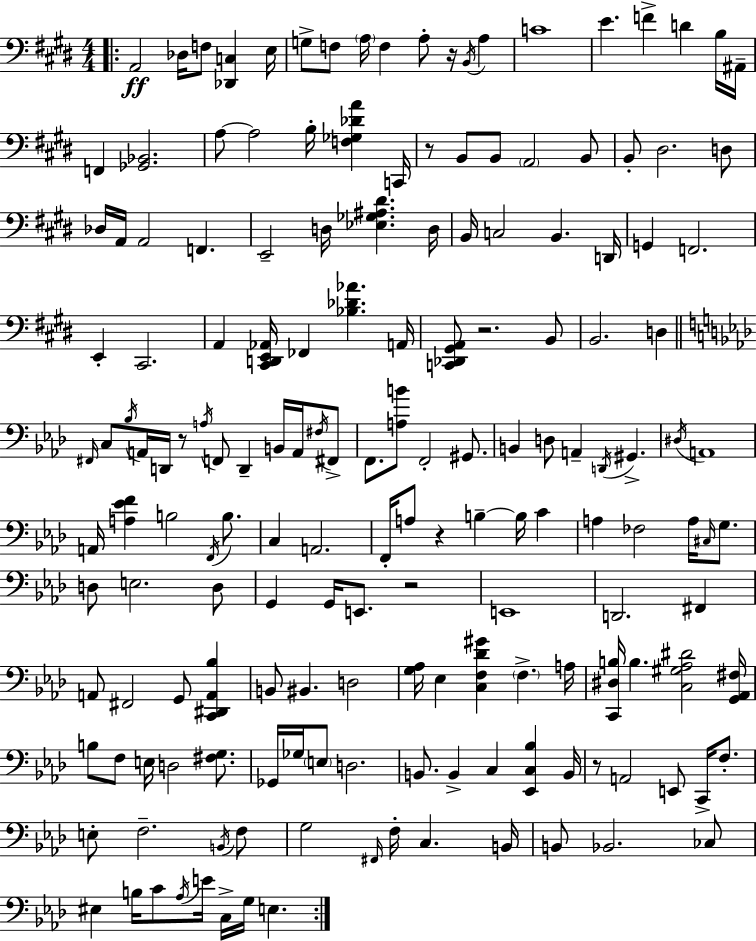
A2/h Db3/s F3/e [Db2,C3]/q E3/s G3/e F3/e A3/s F3/q A3/e R/s {B2/s} A3/q C4/w E4/q. F4/q D4/q B3/s A#2/s F2/q [Gb2,Bb2]/h. A3/e A3/h B3/s [F3,Gb3,Db4,A4]/q C2/s R/e B2/e B2/e A2/h B2/e B2/e D#3/h. D3/e Db3/s A2/s A2/h F2/q. E2/h D3/s [Eb3,Gb3,A#3,D#4]/q. D3/s B2/s C3/h B2/q. D2/s G2/q F2/h. E2/q C#2/h. A2/q [C#2,D2,E2,Ab2]/s Fb2/q [Bb3,Db4,Ab4]/q. A2/s [C2,Db2,G#2,A2]/e R/h. B2/e B2/h. D3/q {F#2/s} C3/e {Bb3/s} A2/s D2/s R/e {A3/s} F2/e D2/q B2/s A2/s {F#3/s} F#2/e F2/e. [A3,B4]/e F2/h G#2/e. B2/q D3/e A2/q {D2/s} G#2/q. {D#3/s} A2/w A2/s [A3,Eb4,F4]/q B3/h {F2/s} B3/e. C3/q A2/h. F2/s A3/e R/q B3/q B3/s C4/q A3/q Fb3/h A3/s {C#3/s} G3/e. D3/e E3/h. D3/e G2/q G2/s E2/e. R/h E2/w D2/h. F#2/q A2/e F#2/h G2/e [C2,D#2,A2,Bb3]/q B2/e B#2/q. D3/h [G3,Ab3]/s Eb3/q [C3,F3,Db4,G#4]/q F3/q. A3/s [C2,D#3,B3]/s B3/q. [C3,G#3,Ab3,D#4]/h [G2,Ab2,F#3]/s B3/e F3/e E3/s D3/h [F#3,G3]/e. Gb2/s Gb3/s E3/e D3/h. B2/e. B2/q C3/q [Eb2,C3,Bb3]/q B2/s R/e A2/h E2/e C2/s F3/e. E3/e F3/h. {B2/s} F3/e G3/h {F#2/s} F3/s C3/q. B2/s B2/e Bb2/h. Cb3/e E#3/q B3/s C4/e {Ab3/s} E4/s C3/s G3/s E3/q.